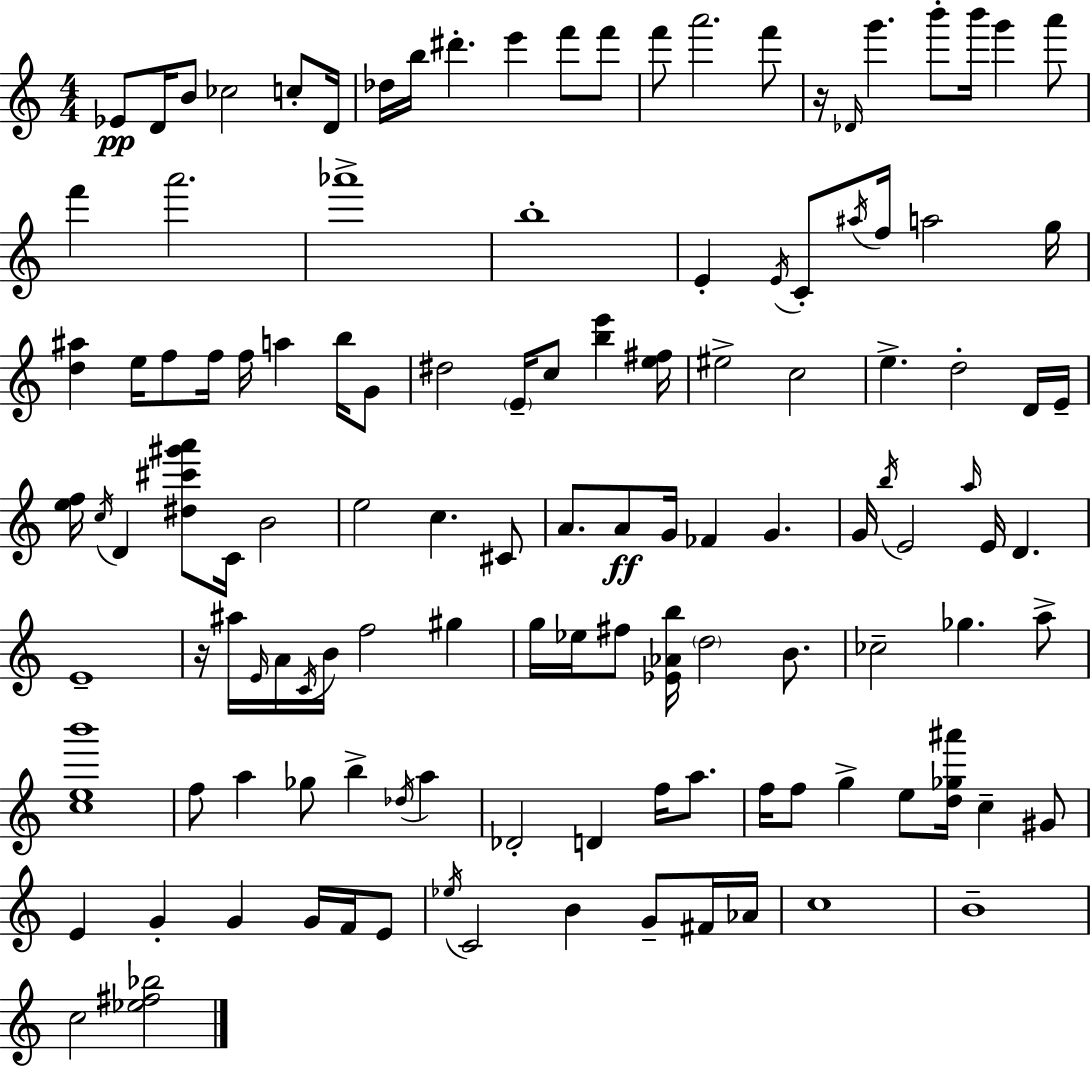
Eb4/e D4/s B4/e Cb5/h C5/e D4/s Db5/s B5/s D#6/q. E6/q F6/e F6/e F6/e A6/h. F6/e R/s {Db4/s} G6/q. B6/e B6/s G6/q A6/e F6/q A6/h. Ab6/w B5/w E4/q {E4/s} C4/e {A#5/s} F5/s A5/h G5/s [D5,A#5]/q E5/s F5/e F5/s F5/s A5/q B5/s G4/e D#5/h E4/s C5/e [B5,E6]/q [E5,F#5]/s E#5/h C5/h E5/q. D5/h D4/s E4/s [E5,F5]/s {C5/s} D4/q [D#5,C#6,G#6,A6]/e C4/s B4/h E5/h C5/q. C#4/e A4/e. A4/e G4/s Fb4/q G4/q. G4/s {B5/s} E4/h {A5/s} E4/s D4/q. E4/w R/s A#5/s {E4/s} A4/s {C4/s} B4/s F5/h G#5/q G5/s Eb5/s F#5/e [Eb4,Ab4,B5]/s D5/h B4/e. Cb5/h Gb5/q. A5/e [C5,E5,B6]/w F5/e A5/q Gb5/e B5/q {Db5/s} A5/q Db4/h D4/q F5/s A5/e. F5/s F5/e G5/q E5/e [D5,Gb5,A#6]/s C5/q G#4/e E4/q G4/q G4/q G4/s F4/s E4/e {Eb5/s} C4/h B4/q G4/e F#4/s Ab4/s C5/w B4/w C5/h [Eb5,F#5,Bb5]/h